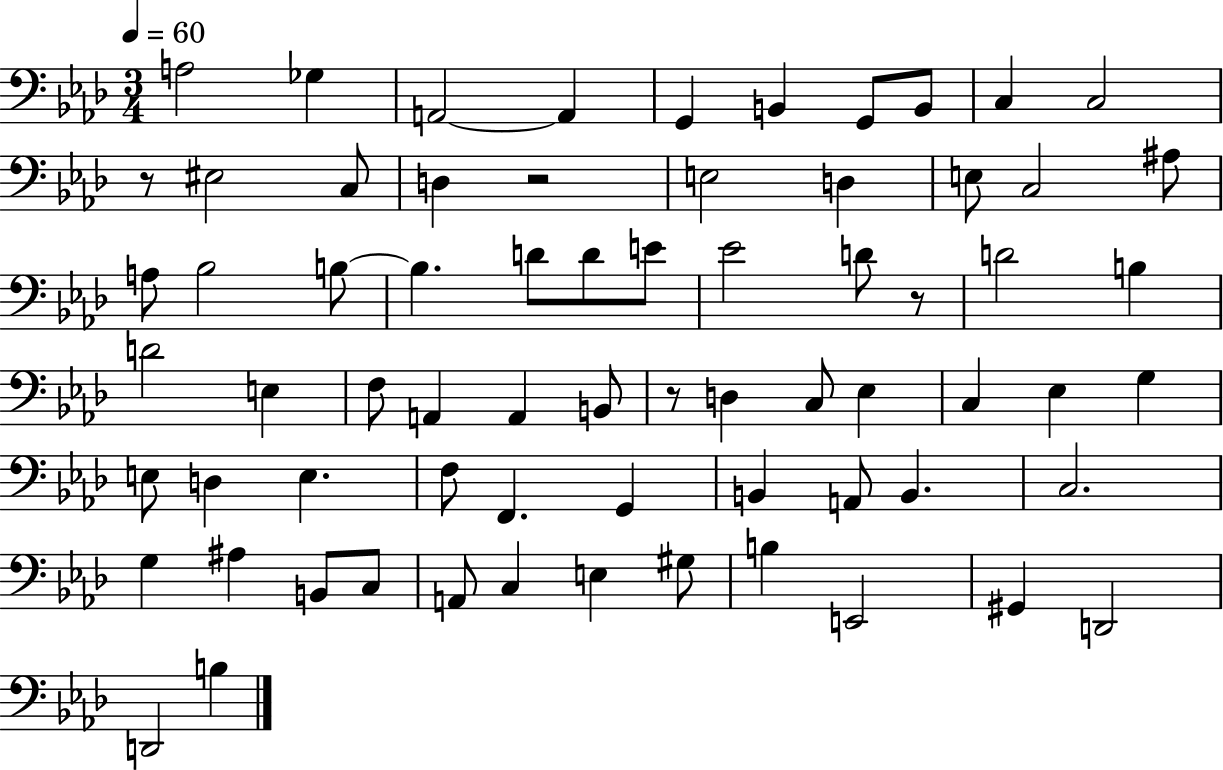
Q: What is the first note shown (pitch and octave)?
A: A3